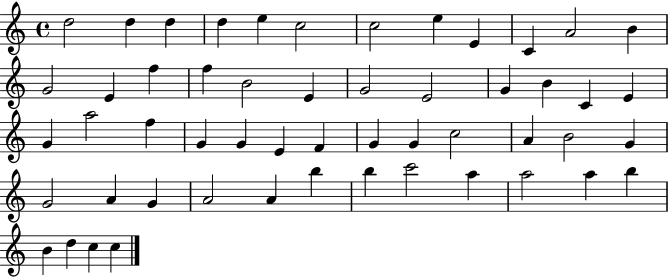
{
  \clef treble
  \time 4/4
  \defaultTimeSignature
  \key c \major
  d''2 d''4 d''4 | d''4 e''4 c''2 | c''2 e''4 e'4 | c'4 a'2 b'4 | \break g'2 e'4 f''4 | f''4 b'2 e'4 | g'2 e'2 | g'4 b'4 c'4 e'4 | \break g'4 a''2 f''4 | g'4 g'4 e'4 f'4 | g'4 g'4 c''2 | a'4 b'2 g'4 | \break g'2 a'4 g'4 | a'2 a'4 b''4 | b''4 c'''2 a''4 | a''2 a''4 b''4 | \break b'4 d''4 c''4 c''4 | \bar "|."
}